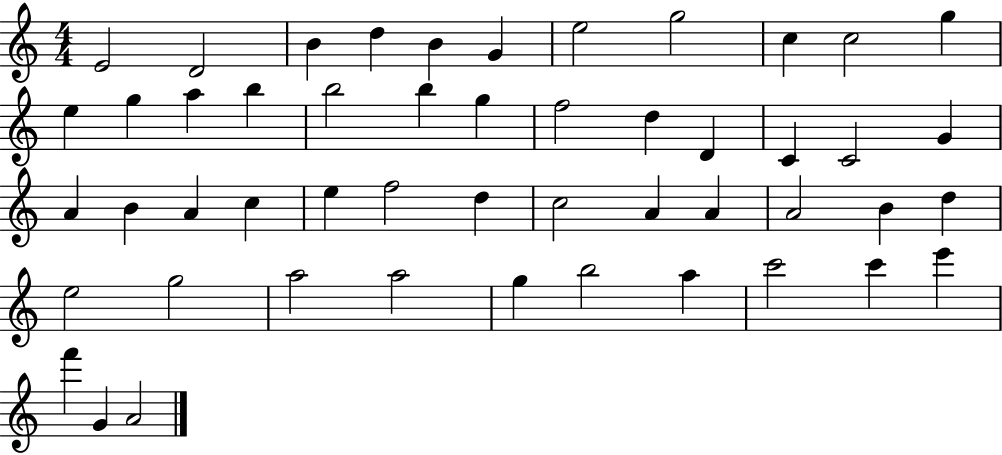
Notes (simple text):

E4/h D4/h B4/q D5/q B4/q G4/q E5/h G5/h C5/q C5/h G5/q E5/q G5/q A5/q B5/q B5/h B5/q G5/q F5/h D5/q D4/q C4/q C4/h G4/q A4/q B4/q A4/q C5/q E5/q F5/h D5/q C5/h A4/q A4/q A4/h B4/q D5/q E5/h G5/h A5/h A5/h G5/q B5/h A5/q C6/h C6/q E6/q F6/q G4/q A4/h